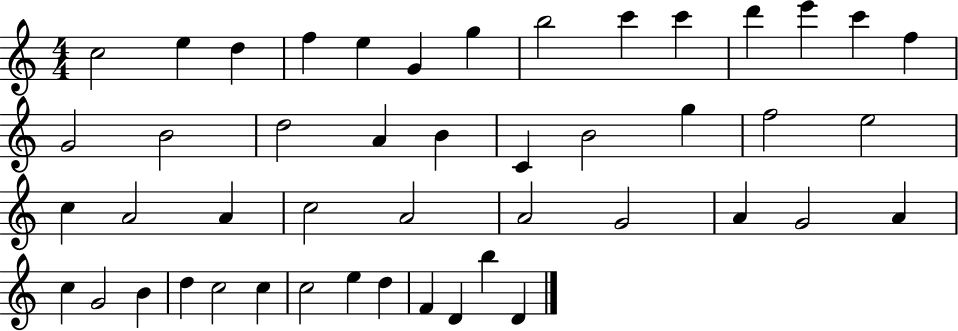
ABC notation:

X:1
T:
M:4/4
L:1/8
K:C
c4 e2 d2 | f2 e2 G2 g2 | b4 c'2 c'2 | d'2 e'2 c'2 f2 |
G4 B4 | d4 A2 B2 | C2 B4 g2 | f4 e4 |
c2 A4 A2 | c4 A4 | A4 G4 | A2 G4 A2 |
c2 G4 B2 | d2 c4 c2 | c4 e2 d2 | F2 D2 b2 D2 |]